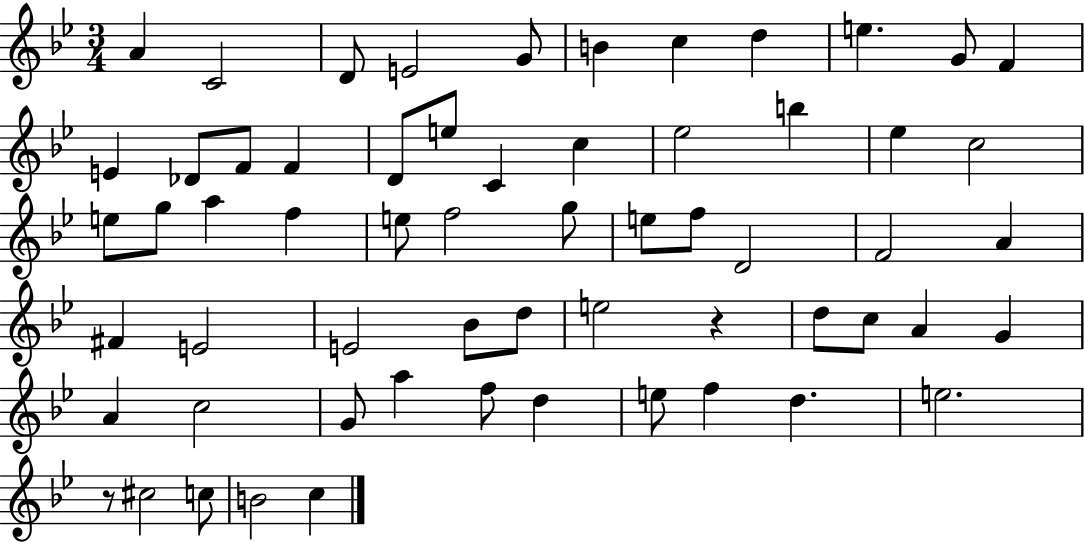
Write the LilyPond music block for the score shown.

{
  \clef treble
  \numericTimeSignature
  \time 3/4
  \key bes \major
  a'4 c'2 | d'8 e'2 g'8 | b'4 c''4 d''4 | e''4. g'8 f'4 | \break e'4 des'8 f'8 f'4 | d'8 e''8 c'4 c''4 | ees''2 b''4 | ees''4 c''2 | \break e''8 g''8 a''4 f''4 | e''8 f''2 g''8 | e''8 f''8 d'2 | f'2 a'4 | \break fis'4 e'2 | e'2 bes'8 d''8 | e''2 r4 | d''8 c''8 a'4 g'4 | \break a'4 c''2 | g'8 a''4 f''8 d''4 | e''8 f''4 d''4. | e''2. | \break r8 cis''2 c''8 | b'2 c''4 | \bar "|."
}